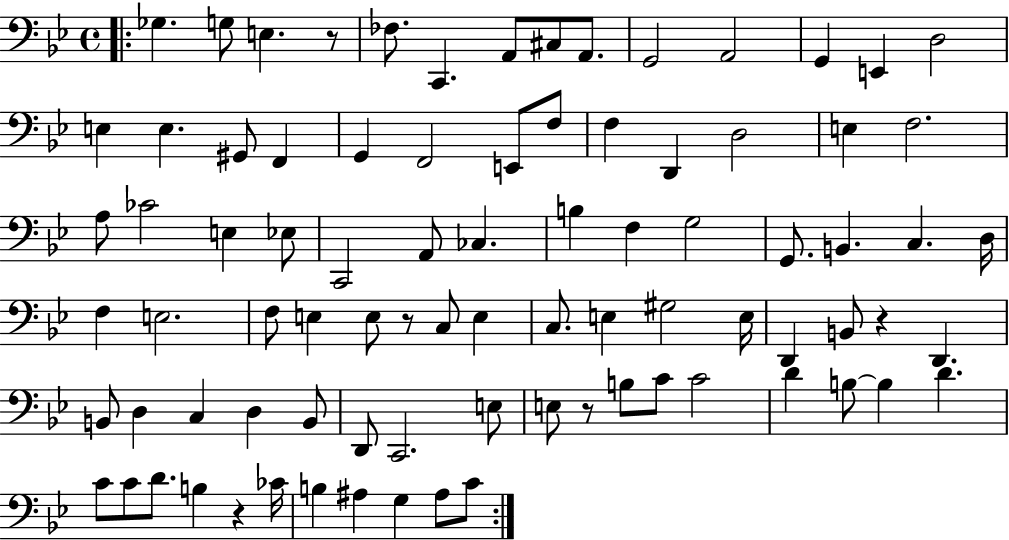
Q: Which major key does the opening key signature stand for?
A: Bb major